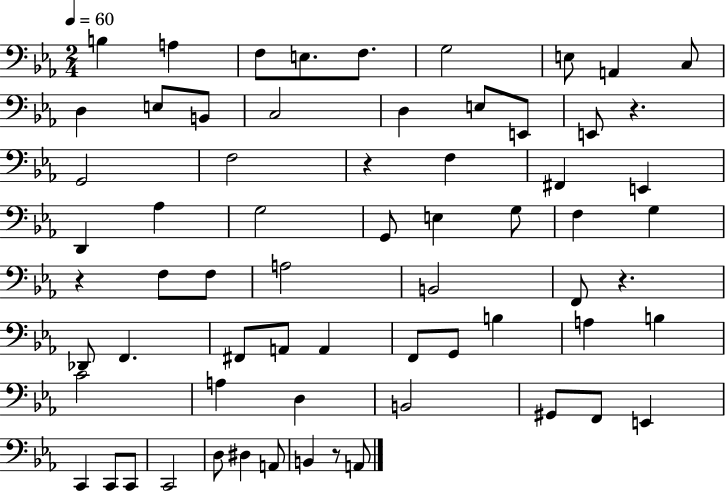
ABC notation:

X:1
T:
M:2/4
L:1/8
Q:1/4=60
K:Eb clef=bass
=B,2 =A,2 | F, =E,3/2 F,3/2 | G,4 | =E, =A,,2 C, |
D,2 =E, =B,, | C,4 | D,2 =E, =E,, | =E,, z3 |
G,,4 | F,4 | z2 F,2 | ^F,,2 =E,,2 |
D,,2 A,2 | G,4 | G,, =E,2 G, | F,2 G,2 |
z2 F, F, | =A,4 | =B,,4 | F,, z3 |
_D,, F,,3 | ^F,, =A,, =A,,2 | F,, G,, =B,2 | =A,2 =B,2 |
C4 | =A,2 D,2 | =B,,4 | ^G,, F,, =E,,2 |
C,,2 C,, C,, | C,,4 | D, ^D,2 =A,, | =B,,2 z =A,, |]